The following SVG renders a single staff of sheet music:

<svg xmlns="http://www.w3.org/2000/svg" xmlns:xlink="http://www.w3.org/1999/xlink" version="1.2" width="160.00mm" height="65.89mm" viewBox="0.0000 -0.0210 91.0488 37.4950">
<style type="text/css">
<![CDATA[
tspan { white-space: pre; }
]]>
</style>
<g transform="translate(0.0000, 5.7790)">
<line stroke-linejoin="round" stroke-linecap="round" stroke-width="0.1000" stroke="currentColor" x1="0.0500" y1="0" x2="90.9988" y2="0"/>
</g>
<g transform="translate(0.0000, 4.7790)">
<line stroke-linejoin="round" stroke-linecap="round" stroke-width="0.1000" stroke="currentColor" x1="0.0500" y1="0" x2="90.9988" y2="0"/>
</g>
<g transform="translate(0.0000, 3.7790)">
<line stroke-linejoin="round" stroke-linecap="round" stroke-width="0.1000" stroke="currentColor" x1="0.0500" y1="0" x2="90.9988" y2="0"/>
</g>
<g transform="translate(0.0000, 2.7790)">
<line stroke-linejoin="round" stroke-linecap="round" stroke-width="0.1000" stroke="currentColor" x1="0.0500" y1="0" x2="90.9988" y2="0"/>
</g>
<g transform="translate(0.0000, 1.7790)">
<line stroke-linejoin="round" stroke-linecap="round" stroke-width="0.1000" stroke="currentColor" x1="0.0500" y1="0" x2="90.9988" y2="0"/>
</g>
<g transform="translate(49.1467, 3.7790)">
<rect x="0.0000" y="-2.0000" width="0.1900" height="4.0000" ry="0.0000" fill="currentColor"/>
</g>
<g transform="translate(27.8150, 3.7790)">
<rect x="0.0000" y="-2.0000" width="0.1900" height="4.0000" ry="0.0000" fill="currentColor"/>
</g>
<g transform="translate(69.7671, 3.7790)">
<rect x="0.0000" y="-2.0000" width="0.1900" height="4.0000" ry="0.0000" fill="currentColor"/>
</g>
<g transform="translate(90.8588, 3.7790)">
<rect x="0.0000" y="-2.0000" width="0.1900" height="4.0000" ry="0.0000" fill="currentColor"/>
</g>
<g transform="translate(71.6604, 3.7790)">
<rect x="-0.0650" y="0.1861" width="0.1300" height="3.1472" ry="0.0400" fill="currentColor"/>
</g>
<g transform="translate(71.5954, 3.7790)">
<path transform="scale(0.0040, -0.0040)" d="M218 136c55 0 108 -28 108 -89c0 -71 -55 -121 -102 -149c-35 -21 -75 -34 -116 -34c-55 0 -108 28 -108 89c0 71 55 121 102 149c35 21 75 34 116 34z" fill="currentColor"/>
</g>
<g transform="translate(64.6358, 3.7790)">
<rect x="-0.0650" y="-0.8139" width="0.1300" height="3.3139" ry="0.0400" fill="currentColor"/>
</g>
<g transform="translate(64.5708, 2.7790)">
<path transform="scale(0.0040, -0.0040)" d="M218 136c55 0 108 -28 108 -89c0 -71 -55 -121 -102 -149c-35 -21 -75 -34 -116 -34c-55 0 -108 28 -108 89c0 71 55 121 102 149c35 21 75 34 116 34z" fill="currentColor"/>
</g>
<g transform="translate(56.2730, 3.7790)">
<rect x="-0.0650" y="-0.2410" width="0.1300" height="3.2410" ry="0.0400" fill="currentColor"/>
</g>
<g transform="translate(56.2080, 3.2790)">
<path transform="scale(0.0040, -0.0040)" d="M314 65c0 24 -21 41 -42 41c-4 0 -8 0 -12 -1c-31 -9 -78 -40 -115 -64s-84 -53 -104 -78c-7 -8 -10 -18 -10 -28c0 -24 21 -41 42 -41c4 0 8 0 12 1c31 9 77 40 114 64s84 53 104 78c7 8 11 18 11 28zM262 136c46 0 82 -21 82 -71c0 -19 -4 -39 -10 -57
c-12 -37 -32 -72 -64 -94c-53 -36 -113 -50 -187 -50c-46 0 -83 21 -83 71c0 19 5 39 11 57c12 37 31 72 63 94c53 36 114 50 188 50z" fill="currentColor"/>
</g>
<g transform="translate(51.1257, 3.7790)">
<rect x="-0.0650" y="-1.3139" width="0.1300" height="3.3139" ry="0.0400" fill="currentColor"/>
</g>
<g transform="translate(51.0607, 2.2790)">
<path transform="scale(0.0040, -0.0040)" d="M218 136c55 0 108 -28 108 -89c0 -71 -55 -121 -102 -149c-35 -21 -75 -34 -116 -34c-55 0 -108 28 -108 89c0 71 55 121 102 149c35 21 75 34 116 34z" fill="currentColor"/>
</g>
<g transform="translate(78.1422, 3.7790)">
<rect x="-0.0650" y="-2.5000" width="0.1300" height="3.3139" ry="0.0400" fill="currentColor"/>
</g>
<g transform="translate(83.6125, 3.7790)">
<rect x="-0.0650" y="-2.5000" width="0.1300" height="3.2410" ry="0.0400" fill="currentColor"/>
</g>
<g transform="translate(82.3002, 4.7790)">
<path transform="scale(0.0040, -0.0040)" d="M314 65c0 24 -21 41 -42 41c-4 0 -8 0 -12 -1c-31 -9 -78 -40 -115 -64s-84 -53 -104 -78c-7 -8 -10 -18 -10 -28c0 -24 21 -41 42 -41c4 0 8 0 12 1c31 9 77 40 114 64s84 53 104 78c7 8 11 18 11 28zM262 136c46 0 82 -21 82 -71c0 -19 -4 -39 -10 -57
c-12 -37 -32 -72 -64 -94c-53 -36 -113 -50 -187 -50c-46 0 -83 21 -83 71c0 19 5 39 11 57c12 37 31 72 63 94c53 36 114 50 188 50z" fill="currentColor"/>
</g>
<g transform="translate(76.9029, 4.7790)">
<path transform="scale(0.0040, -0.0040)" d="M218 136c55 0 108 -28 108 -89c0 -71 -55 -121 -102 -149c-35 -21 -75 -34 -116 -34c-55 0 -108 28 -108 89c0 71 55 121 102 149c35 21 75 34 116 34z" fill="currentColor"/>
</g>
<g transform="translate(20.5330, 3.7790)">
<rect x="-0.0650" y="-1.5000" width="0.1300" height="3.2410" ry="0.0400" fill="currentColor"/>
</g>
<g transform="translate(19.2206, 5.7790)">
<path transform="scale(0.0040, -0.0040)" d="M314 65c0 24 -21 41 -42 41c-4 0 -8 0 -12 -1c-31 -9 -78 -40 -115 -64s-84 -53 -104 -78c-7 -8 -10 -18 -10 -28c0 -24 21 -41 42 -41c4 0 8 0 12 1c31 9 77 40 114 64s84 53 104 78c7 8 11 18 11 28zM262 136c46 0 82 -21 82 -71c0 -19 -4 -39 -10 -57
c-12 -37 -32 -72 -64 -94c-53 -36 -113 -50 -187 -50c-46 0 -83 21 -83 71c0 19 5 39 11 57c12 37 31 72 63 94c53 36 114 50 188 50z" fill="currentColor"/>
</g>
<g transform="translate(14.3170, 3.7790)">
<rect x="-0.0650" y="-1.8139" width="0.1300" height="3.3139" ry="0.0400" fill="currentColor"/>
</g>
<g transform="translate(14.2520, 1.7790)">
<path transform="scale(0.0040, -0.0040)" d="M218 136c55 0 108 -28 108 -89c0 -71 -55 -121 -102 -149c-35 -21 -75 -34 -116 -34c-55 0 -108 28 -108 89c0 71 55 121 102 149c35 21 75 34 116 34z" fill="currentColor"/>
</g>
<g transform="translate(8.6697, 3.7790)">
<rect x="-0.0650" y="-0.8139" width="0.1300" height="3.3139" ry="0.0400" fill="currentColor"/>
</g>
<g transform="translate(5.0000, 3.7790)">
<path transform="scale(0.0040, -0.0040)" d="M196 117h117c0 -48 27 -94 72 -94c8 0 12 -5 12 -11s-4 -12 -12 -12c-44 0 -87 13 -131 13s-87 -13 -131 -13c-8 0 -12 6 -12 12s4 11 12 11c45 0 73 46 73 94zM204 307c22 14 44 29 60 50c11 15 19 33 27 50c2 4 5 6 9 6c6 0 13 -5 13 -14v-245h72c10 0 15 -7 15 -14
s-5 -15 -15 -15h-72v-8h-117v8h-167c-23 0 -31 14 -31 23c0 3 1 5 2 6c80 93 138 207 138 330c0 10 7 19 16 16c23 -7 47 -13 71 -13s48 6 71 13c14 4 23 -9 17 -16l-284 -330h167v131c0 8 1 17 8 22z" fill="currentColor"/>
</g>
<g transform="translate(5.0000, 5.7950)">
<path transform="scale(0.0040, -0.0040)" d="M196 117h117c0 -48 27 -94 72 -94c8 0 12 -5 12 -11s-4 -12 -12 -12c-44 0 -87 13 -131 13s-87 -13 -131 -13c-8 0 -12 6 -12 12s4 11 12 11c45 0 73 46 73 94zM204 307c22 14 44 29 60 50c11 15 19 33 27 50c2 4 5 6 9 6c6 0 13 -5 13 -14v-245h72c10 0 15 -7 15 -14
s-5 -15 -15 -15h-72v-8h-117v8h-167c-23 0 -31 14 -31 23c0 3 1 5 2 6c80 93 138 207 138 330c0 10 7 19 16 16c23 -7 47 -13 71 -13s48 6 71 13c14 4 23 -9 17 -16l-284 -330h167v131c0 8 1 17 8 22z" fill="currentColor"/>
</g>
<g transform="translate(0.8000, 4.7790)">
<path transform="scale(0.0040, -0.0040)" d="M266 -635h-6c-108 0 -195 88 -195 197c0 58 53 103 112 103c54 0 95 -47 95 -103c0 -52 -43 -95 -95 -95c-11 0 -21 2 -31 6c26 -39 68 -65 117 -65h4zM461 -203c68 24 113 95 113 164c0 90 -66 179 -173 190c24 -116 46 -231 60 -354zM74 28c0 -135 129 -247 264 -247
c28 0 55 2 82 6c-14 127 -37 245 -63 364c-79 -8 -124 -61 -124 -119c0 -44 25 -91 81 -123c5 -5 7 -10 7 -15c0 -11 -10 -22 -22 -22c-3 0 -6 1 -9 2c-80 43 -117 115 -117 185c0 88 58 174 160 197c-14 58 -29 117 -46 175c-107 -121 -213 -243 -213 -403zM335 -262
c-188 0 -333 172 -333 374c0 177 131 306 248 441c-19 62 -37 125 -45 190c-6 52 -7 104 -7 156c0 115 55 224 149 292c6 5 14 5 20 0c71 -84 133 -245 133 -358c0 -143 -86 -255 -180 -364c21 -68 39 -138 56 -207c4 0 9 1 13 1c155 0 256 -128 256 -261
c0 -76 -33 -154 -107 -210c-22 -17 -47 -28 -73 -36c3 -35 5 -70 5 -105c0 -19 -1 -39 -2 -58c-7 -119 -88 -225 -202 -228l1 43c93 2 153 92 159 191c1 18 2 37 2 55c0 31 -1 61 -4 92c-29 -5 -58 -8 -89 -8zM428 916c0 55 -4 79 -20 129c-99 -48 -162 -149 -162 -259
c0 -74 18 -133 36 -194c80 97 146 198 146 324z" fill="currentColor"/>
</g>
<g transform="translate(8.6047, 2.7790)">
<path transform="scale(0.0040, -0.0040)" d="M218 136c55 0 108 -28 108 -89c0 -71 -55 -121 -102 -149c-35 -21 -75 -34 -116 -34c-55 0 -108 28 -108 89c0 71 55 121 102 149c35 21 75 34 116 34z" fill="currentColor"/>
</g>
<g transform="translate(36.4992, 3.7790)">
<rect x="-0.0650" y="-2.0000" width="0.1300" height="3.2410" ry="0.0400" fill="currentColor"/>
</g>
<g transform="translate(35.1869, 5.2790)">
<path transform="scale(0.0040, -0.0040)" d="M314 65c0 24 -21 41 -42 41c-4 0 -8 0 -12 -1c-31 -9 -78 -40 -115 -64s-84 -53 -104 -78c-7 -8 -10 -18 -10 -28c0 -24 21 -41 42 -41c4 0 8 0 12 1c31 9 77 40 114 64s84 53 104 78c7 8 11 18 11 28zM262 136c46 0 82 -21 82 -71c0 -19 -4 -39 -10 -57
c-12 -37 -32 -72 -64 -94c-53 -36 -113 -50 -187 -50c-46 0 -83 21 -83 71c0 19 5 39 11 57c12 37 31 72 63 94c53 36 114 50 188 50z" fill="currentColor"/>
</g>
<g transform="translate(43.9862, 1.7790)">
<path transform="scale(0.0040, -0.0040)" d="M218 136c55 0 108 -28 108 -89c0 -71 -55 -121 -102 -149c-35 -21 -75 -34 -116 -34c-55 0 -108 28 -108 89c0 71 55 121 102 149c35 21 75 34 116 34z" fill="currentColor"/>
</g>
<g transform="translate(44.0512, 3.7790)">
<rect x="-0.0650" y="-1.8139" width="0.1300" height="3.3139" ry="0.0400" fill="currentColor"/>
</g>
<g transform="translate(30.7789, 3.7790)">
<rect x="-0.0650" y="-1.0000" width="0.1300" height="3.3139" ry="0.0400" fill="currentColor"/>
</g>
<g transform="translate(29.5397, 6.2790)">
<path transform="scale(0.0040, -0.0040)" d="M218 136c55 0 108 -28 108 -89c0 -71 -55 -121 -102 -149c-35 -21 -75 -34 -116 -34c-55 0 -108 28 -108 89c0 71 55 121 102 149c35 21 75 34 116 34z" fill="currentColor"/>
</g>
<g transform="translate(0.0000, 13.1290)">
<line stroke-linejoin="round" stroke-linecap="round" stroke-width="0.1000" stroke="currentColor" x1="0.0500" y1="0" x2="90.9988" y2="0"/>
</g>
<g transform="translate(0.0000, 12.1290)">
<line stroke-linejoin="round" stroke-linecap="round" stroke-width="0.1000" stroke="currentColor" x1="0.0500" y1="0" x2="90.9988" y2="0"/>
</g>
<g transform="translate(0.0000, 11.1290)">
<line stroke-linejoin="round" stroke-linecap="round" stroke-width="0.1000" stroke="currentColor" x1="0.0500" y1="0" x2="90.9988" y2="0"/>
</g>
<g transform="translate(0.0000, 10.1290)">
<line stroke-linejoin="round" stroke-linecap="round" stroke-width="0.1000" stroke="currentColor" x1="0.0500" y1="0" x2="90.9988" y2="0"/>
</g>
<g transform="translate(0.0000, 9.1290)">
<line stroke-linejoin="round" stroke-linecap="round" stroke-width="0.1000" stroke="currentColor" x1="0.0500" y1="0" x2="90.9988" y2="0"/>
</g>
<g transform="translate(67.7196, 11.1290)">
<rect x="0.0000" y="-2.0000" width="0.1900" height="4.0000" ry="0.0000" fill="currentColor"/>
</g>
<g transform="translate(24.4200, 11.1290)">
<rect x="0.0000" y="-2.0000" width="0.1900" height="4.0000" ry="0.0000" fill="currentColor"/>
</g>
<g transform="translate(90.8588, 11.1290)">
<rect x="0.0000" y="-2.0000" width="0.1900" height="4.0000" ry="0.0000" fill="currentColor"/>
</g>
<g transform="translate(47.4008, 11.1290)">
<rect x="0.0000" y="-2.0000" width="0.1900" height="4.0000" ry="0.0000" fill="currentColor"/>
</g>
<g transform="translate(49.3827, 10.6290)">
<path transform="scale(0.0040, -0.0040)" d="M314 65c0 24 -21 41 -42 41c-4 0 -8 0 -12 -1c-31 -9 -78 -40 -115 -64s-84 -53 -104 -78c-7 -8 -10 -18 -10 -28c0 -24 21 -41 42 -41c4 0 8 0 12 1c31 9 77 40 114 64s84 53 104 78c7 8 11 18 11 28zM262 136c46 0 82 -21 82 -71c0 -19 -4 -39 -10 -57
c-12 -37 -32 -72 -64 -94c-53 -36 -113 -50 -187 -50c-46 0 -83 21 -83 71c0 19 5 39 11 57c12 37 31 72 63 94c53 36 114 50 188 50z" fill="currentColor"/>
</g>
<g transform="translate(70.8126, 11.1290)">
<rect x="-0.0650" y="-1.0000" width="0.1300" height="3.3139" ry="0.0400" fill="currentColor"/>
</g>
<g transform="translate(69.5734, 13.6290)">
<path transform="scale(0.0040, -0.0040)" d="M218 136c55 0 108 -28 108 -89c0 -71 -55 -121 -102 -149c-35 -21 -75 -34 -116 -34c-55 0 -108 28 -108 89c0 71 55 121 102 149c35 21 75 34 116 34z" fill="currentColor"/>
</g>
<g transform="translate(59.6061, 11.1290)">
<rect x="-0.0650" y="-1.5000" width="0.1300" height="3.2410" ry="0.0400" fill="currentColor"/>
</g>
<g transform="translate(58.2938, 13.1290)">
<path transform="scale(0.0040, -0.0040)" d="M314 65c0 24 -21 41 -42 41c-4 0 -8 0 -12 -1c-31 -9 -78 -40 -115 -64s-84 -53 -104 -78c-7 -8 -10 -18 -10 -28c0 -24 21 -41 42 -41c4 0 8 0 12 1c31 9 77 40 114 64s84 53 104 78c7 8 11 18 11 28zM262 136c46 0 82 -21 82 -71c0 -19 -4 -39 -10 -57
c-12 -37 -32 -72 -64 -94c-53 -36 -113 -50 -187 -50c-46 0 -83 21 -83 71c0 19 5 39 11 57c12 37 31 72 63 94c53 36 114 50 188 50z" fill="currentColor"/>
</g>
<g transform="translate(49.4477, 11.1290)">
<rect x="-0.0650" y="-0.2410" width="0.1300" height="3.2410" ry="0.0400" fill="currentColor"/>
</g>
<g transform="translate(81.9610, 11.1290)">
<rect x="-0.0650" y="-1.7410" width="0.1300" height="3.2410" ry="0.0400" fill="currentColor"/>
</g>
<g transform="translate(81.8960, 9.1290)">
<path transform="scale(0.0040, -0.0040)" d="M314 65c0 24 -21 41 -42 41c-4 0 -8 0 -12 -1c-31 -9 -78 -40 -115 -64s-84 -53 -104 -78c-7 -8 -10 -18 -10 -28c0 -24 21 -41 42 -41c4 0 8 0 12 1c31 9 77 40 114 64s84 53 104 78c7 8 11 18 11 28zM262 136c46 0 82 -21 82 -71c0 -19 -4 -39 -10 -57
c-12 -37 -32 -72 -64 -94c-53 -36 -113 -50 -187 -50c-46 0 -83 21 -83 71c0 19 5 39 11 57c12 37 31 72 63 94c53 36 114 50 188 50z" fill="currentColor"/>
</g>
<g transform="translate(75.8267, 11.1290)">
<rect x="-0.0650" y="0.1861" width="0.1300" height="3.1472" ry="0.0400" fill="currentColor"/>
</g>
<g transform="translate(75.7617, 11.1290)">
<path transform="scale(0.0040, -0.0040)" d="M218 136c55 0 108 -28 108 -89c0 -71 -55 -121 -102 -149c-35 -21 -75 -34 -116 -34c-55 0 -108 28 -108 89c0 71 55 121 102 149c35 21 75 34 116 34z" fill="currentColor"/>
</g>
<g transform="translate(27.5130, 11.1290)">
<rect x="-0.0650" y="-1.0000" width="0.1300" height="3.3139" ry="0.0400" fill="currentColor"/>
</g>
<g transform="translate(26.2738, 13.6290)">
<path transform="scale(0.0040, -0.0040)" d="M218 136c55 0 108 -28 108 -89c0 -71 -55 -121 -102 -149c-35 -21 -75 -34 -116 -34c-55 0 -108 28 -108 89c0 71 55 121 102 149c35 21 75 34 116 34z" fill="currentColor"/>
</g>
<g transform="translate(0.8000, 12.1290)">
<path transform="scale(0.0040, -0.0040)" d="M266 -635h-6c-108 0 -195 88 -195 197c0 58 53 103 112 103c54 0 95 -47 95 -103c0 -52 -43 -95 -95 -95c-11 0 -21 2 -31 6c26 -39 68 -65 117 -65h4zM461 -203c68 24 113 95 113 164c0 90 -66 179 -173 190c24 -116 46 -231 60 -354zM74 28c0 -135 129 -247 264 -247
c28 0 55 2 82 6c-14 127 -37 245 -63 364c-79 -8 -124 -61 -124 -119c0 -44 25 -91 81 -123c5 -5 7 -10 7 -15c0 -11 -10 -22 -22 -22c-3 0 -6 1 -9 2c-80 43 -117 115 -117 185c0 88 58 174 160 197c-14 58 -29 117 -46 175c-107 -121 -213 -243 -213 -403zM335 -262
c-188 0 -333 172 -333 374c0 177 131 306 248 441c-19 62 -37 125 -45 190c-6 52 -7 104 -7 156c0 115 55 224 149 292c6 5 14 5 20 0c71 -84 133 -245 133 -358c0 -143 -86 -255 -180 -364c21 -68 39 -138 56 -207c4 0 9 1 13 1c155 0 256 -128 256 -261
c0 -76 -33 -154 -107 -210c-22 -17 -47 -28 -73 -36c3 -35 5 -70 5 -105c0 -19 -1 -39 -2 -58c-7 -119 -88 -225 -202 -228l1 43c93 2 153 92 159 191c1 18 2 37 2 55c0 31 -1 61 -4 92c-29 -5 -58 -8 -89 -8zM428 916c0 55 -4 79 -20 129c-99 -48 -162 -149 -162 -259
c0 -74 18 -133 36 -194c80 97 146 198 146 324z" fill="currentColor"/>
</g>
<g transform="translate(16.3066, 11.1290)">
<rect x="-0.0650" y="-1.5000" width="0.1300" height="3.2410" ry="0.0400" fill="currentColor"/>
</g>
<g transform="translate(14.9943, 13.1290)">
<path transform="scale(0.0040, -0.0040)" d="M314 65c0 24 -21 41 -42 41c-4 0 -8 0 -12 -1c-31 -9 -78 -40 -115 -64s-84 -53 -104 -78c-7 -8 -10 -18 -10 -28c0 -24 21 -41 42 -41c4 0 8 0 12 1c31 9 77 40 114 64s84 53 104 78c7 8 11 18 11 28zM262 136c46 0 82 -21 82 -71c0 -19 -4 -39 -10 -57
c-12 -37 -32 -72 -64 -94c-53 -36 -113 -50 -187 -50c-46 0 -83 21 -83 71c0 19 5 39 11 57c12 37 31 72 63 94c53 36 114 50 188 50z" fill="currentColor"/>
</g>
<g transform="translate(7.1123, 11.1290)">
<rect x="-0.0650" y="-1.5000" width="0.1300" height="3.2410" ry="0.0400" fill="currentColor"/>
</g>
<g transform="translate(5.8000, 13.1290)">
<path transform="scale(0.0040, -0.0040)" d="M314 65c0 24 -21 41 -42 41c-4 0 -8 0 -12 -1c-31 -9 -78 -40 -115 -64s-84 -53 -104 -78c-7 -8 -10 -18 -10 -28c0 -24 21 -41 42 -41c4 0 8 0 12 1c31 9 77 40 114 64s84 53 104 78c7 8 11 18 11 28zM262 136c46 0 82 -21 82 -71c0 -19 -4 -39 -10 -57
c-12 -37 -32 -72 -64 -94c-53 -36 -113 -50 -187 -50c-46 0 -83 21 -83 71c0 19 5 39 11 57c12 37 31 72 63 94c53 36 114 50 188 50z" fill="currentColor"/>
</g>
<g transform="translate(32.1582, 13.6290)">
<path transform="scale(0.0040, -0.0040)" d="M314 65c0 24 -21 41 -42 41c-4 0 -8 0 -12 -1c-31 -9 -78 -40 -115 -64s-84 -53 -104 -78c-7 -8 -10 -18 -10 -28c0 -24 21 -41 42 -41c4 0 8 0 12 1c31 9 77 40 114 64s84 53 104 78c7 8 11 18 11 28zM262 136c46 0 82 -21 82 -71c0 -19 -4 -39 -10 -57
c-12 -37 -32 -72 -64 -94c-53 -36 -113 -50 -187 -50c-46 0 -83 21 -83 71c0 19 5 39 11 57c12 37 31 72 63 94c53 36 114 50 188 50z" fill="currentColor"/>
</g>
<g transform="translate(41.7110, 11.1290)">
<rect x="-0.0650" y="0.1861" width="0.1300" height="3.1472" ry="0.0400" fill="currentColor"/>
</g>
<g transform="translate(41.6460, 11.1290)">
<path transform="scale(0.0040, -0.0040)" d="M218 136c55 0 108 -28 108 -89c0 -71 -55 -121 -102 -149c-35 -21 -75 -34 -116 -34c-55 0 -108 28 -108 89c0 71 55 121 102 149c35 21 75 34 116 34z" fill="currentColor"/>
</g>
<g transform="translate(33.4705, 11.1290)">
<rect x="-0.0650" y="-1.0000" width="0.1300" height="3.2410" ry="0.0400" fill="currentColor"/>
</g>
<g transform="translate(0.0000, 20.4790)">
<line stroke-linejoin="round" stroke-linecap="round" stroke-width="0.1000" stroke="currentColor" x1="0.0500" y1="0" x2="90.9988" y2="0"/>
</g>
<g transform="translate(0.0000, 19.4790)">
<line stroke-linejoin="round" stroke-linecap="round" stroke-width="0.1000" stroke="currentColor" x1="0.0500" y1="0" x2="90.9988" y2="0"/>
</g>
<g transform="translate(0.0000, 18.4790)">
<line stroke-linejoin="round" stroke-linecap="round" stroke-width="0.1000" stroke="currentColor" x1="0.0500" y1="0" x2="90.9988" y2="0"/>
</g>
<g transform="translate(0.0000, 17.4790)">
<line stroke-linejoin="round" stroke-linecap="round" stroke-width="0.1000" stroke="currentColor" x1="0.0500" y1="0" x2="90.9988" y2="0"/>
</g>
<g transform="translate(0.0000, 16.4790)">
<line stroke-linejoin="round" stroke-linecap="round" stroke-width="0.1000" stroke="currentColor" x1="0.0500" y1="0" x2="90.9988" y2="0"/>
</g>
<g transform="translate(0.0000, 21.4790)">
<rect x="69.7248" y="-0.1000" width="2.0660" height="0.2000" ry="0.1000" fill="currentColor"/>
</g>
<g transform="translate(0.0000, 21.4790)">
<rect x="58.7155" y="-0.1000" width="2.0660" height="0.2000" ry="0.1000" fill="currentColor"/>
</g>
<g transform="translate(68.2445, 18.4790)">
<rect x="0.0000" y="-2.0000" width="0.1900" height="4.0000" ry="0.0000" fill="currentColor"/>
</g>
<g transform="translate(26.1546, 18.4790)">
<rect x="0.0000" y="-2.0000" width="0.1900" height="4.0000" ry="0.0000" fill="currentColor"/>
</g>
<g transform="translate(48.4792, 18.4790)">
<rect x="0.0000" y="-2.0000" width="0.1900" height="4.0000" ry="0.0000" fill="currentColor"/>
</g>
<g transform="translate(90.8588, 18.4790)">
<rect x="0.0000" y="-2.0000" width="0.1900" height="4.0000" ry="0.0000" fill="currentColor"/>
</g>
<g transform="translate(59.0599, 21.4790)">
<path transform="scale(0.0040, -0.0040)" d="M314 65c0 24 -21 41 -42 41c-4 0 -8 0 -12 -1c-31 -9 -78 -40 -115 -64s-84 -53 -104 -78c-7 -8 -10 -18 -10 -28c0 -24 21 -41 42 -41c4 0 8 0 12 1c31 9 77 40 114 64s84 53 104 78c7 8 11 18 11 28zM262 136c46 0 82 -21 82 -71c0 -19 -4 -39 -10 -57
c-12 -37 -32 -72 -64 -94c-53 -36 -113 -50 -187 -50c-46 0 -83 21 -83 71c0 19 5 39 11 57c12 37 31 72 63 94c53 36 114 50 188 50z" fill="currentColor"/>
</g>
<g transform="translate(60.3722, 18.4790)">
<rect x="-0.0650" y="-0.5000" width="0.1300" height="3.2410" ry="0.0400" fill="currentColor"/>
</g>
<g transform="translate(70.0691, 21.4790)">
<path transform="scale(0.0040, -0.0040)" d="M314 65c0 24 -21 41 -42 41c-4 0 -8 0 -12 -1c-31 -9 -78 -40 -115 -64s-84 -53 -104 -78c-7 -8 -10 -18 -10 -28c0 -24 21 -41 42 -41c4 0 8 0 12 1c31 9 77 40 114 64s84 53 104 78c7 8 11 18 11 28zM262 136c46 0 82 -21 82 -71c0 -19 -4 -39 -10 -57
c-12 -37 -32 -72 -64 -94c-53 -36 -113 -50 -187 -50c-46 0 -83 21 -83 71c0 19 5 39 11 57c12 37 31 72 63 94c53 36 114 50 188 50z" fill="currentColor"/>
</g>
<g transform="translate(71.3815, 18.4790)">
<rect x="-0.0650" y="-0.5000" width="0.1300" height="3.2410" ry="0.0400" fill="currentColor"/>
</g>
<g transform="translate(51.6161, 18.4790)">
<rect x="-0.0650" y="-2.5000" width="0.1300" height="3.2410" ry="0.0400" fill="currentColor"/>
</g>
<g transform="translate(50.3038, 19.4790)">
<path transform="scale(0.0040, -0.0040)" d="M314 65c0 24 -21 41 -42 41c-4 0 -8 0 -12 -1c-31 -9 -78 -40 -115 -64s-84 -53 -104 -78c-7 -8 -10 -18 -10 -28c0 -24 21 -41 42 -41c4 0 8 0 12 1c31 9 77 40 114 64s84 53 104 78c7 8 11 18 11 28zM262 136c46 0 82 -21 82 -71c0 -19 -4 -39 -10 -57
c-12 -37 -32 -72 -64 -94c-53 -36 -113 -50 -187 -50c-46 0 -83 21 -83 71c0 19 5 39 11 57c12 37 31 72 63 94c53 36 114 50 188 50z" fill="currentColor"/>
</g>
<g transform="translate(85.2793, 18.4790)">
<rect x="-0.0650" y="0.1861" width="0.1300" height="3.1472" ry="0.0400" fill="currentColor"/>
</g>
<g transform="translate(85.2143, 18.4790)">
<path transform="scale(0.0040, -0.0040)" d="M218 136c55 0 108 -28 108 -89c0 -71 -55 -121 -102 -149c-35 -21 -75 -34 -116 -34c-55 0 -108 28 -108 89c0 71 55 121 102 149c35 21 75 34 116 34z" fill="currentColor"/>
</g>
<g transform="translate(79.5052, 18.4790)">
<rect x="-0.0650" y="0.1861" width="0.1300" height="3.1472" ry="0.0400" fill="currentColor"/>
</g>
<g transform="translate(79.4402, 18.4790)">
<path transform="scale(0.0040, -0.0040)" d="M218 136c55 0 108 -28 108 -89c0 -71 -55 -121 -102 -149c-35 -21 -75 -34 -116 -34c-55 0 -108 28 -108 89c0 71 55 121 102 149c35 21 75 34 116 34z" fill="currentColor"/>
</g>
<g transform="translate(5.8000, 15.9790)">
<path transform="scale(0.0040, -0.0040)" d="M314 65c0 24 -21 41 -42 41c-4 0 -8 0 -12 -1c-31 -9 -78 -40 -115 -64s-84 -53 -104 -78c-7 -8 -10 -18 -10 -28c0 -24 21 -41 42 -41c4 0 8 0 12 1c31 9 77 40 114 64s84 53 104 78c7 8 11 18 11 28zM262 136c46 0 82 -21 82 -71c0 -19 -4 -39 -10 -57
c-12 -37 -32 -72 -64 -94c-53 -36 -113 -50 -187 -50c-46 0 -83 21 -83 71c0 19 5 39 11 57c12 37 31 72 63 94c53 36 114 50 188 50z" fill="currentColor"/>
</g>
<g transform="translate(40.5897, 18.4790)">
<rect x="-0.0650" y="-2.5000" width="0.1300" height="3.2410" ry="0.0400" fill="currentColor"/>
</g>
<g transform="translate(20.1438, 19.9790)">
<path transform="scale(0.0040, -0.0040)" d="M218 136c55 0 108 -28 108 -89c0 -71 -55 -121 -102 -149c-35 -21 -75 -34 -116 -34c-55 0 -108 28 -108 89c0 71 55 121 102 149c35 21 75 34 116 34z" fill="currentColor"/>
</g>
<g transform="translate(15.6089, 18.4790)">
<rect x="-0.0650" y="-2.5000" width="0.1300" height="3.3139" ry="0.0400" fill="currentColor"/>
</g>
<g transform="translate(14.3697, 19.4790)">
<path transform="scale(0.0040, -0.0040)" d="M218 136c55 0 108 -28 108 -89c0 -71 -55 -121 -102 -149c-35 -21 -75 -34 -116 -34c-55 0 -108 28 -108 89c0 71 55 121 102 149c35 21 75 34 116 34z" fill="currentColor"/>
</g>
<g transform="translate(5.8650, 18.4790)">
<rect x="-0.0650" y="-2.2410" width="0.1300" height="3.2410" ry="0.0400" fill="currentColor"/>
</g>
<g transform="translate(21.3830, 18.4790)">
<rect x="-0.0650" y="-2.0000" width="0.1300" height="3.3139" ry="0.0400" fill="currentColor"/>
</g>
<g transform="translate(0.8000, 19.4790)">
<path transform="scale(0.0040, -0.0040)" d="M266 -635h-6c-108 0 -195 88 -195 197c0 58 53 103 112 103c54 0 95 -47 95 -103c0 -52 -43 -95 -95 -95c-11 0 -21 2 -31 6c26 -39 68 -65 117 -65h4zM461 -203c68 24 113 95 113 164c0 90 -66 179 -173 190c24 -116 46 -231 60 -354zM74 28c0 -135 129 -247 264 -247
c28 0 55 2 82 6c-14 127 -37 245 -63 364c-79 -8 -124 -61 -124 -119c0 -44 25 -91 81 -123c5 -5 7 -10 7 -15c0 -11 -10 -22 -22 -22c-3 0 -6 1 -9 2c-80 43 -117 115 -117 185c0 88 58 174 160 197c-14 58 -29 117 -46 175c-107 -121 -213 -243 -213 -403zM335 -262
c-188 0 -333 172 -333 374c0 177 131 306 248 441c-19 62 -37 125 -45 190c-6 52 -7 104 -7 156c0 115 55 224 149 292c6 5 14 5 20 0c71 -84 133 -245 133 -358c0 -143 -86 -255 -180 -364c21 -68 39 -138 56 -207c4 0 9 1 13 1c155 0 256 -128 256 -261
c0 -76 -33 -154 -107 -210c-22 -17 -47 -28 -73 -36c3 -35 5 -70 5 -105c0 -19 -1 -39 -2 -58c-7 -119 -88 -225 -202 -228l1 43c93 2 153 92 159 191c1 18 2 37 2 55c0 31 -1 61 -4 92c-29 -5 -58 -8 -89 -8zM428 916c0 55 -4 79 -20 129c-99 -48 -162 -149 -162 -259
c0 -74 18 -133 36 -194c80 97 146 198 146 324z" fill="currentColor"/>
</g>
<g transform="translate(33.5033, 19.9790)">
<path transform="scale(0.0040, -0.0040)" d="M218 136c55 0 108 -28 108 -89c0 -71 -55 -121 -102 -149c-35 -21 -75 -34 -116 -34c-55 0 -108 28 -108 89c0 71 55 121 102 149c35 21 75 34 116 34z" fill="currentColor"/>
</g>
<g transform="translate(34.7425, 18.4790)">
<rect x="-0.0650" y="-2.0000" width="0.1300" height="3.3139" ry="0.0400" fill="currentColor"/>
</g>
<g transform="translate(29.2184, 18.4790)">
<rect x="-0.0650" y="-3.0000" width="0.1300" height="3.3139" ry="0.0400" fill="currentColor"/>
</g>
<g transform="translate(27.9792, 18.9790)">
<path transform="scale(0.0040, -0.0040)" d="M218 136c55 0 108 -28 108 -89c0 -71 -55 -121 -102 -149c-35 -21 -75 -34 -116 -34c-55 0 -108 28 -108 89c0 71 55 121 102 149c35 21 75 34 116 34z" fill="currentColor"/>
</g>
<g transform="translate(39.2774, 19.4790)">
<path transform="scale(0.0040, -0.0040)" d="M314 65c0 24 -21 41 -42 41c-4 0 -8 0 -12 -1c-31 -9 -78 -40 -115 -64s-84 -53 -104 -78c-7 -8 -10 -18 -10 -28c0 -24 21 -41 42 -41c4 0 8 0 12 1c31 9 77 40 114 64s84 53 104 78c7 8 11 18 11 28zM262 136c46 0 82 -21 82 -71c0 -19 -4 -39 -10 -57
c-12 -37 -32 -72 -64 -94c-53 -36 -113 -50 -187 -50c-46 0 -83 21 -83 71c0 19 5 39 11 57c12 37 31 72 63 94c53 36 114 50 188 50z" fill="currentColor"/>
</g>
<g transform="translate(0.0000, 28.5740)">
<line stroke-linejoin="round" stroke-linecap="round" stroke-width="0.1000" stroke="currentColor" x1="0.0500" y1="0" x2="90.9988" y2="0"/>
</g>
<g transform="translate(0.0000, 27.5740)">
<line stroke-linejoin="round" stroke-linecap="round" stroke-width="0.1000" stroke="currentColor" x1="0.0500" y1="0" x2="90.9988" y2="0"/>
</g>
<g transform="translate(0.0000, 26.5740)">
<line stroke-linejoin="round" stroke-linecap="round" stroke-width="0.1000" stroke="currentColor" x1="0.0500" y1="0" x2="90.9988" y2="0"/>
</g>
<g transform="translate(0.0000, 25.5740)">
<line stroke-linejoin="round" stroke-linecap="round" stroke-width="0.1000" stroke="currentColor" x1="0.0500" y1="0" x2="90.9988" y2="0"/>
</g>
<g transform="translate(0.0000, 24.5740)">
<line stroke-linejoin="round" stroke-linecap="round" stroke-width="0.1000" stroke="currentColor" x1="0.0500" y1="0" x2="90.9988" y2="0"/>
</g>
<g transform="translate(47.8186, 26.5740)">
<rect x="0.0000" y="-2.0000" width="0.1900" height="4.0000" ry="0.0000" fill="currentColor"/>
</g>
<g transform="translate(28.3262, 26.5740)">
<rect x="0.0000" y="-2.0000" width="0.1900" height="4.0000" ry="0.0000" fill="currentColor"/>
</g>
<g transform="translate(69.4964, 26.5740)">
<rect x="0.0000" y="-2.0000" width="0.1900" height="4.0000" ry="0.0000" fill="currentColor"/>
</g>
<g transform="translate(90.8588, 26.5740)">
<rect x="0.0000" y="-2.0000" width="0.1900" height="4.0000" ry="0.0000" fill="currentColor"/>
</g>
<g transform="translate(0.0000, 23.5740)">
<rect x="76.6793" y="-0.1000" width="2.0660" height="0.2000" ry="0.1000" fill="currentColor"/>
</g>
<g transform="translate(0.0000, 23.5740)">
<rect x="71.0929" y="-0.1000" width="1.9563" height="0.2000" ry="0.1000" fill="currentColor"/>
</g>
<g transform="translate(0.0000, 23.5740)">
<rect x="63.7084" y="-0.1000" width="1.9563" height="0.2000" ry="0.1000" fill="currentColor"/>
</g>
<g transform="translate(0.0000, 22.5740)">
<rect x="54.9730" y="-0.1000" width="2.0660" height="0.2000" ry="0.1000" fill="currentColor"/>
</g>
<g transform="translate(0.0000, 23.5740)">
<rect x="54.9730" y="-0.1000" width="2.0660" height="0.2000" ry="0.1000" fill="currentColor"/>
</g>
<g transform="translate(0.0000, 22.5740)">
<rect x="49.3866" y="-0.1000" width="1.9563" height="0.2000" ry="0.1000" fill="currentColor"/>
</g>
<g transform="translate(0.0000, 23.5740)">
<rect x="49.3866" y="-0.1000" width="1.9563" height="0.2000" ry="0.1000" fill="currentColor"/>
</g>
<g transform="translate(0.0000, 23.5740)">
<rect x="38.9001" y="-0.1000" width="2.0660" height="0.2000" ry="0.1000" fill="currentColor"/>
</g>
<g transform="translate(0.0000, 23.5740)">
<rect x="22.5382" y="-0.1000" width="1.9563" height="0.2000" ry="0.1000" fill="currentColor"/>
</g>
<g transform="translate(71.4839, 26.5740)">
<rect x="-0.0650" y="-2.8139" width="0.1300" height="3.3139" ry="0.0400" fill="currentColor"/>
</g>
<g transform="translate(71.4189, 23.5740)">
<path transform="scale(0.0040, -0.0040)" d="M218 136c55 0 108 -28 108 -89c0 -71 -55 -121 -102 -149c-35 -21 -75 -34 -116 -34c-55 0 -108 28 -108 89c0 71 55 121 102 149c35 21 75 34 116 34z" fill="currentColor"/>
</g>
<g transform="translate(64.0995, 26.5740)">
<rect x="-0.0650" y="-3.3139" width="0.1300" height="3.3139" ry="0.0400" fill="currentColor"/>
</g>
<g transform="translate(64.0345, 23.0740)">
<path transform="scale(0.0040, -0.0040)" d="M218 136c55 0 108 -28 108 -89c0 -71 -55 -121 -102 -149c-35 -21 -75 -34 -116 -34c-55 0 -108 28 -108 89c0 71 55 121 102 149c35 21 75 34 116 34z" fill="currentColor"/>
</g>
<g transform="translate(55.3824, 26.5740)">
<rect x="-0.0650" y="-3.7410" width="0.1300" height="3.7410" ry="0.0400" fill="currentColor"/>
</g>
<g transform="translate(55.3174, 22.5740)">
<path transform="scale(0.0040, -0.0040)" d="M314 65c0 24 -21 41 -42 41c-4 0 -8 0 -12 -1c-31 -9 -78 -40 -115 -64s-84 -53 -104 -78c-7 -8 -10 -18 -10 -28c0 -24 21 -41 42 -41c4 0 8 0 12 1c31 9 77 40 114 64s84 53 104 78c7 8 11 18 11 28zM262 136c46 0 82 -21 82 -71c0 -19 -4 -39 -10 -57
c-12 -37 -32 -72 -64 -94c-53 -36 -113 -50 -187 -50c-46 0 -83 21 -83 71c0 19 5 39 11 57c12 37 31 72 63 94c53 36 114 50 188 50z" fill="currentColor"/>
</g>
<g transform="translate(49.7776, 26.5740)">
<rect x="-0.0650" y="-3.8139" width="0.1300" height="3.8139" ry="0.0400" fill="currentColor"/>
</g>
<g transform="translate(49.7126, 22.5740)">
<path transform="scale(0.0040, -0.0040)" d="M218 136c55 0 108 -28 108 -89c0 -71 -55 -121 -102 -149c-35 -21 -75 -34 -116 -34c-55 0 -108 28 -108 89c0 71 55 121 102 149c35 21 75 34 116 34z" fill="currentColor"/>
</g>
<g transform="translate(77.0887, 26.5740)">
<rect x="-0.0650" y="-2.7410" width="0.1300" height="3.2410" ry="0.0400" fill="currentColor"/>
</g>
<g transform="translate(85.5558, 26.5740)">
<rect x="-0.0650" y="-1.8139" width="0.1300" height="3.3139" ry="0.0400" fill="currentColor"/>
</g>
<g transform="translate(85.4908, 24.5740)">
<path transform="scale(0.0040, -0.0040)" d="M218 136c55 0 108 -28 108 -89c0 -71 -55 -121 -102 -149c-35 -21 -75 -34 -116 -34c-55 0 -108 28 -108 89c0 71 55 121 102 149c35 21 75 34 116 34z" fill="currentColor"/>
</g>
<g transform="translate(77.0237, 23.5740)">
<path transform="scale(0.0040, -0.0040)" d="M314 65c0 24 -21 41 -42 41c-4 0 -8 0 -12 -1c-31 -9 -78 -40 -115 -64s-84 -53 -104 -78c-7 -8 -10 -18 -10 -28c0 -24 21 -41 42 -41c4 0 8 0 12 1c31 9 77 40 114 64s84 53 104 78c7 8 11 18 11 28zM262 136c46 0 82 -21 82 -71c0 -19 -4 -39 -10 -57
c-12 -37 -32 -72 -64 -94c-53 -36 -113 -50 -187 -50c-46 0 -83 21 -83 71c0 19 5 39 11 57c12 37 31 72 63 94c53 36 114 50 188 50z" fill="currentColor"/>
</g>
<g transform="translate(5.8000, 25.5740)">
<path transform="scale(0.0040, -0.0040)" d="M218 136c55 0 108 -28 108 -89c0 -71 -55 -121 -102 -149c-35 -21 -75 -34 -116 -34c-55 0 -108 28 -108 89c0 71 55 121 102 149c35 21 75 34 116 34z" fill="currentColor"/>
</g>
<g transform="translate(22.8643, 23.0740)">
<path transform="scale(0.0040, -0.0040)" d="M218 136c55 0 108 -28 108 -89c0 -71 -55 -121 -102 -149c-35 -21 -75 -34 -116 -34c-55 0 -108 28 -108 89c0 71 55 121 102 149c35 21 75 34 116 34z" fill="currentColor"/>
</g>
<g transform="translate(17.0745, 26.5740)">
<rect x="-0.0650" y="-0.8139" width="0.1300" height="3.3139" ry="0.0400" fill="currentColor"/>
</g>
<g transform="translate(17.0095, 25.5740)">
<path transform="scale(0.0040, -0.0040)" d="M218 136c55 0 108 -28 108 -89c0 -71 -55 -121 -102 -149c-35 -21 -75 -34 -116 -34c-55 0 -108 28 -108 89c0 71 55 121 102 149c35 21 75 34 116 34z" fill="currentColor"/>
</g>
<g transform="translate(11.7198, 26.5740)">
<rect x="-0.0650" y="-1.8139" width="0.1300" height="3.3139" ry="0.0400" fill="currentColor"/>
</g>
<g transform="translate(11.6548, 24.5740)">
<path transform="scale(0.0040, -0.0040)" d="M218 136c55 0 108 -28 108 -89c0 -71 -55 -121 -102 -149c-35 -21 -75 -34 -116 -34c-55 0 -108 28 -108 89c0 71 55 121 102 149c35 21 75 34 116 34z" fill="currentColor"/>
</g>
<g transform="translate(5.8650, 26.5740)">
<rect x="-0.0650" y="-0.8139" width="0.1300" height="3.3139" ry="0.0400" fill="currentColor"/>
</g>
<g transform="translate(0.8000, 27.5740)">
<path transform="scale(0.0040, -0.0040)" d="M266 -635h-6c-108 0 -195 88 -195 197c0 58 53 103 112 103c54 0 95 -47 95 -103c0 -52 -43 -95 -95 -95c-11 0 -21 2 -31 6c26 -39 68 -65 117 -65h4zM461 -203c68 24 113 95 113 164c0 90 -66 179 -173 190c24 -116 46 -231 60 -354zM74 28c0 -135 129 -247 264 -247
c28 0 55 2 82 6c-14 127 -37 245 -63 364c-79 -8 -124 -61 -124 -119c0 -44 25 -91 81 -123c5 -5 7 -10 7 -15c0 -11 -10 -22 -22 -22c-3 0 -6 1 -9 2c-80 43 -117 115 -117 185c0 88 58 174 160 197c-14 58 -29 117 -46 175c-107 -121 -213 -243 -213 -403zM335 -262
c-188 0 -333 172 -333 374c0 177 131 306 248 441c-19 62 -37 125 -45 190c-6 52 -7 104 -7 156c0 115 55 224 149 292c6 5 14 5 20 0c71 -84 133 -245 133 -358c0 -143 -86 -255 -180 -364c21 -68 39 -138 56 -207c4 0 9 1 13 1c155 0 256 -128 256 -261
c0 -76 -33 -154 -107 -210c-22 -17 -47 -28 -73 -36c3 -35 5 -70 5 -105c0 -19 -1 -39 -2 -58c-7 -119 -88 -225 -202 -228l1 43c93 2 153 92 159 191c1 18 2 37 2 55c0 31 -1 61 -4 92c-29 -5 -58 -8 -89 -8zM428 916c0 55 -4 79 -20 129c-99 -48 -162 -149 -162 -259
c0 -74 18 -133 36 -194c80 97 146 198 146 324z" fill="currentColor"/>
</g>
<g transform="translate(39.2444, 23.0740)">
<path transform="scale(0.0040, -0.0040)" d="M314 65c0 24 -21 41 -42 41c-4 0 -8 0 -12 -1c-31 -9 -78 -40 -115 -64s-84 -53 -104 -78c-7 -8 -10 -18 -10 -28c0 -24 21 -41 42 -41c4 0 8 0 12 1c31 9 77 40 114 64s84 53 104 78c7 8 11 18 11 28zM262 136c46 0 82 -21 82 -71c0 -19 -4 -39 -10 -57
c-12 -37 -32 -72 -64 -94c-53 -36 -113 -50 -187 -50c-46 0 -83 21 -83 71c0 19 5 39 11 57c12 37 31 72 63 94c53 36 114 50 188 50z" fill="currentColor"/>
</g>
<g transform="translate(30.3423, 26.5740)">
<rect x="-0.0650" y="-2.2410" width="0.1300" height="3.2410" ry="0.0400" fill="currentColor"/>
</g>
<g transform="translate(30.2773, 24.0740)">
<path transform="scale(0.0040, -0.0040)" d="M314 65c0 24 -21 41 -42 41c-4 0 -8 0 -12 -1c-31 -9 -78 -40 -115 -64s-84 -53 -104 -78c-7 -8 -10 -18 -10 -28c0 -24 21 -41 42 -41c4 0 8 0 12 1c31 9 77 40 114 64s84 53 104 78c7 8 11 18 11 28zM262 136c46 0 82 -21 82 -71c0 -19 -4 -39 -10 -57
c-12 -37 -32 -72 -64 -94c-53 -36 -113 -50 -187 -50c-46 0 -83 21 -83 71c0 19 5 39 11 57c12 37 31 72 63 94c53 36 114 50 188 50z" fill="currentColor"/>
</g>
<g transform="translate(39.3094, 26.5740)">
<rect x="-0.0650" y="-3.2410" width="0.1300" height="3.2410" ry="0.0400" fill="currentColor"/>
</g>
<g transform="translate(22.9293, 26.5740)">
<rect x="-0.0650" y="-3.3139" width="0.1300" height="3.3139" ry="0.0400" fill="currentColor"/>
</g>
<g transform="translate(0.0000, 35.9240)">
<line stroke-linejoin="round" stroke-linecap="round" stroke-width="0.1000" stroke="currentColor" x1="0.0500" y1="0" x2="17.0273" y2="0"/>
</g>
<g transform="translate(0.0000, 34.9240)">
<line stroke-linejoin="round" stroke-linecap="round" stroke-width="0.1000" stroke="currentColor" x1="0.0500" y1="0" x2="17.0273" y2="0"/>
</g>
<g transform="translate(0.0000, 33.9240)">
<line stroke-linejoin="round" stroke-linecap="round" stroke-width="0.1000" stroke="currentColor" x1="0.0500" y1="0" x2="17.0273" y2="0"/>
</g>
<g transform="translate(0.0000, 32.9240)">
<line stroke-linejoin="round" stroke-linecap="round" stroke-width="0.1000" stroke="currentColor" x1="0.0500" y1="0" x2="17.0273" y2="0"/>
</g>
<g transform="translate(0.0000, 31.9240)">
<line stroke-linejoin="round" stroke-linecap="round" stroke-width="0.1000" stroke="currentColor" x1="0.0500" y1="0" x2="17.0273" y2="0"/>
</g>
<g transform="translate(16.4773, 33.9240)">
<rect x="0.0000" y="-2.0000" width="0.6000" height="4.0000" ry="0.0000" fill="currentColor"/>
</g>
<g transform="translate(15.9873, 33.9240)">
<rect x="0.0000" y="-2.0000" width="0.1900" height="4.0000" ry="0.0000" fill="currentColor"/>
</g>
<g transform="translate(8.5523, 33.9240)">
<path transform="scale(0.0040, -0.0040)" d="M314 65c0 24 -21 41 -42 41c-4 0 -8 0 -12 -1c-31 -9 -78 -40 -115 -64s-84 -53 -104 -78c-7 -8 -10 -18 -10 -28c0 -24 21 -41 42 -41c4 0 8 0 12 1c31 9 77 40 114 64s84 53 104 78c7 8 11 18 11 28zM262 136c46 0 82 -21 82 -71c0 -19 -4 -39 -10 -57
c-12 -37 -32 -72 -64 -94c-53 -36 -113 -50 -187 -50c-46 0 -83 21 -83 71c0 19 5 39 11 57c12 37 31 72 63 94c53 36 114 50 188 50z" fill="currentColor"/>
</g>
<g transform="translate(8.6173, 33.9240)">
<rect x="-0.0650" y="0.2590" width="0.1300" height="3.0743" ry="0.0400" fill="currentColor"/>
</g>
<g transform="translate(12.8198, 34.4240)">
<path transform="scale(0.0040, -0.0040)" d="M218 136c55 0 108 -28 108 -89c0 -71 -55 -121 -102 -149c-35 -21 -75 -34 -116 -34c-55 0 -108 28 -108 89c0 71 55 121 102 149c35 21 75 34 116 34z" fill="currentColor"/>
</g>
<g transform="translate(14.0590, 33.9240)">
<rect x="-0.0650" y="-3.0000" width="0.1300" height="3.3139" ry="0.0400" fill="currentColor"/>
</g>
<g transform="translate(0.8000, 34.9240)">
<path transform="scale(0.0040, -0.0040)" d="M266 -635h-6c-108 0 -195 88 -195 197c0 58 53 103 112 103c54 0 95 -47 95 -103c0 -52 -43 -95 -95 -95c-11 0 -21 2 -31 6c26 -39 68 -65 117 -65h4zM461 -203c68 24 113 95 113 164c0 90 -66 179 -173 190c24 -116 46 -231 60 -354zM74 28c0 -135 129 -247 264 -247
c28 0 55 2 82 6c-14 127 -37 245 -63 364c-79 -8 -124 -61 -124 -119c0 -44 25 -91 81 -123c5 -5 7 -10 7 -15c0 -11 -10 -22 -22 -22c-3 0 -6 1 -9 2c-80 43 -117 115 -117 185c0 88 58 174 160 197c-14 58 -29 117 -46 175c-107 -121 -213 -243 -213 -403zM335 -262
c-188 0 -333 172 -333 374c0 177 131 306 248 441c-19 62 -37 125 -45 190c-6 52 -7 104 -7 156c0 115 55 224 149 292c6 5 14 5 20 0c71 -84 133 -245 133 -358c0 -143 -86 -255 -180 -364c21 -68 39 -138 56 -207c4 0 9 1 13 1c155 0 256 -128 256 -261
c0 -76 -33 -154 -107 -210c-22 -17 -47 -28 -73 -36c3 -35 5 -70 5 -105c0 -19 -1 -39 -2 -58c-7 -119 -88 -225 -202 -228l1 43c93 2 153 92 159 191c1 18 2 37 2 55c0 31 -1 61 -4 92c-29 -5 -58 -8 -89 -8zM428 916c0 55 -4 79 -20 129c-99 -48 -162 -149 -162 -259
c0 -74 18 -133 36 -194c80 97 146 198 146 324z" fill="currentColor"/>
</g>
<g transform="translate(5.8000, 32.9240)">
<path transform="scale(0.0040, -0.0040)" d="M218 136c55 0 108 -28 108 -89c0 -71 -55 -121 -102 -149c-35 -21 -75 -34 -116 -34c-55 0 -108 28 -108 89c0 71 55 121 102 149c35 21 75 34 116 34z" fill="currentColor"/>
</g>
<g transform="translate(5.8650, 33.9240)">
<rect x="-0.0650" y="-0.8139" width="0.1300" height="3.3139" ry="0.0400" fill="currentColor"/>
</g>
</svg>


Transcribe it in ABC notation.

X:1
T:
M:4/4
L:1/8
K:C
d2 f2 E4 | D2 F4 f2 | e2 c4 d2 | B2 G2 G4 |
E4 E4 | D2 D4 B2 | c4 E4 | D2 B2 f4 |
g4 G2 F2 | A2 F2 G4 | G4 C4 | C4 B2 B2 |
d2 f2 d2 b2 | g4 b4 | c'2 c'4 b2 | a2 a4 f2 |
d2 B4 A2 |]